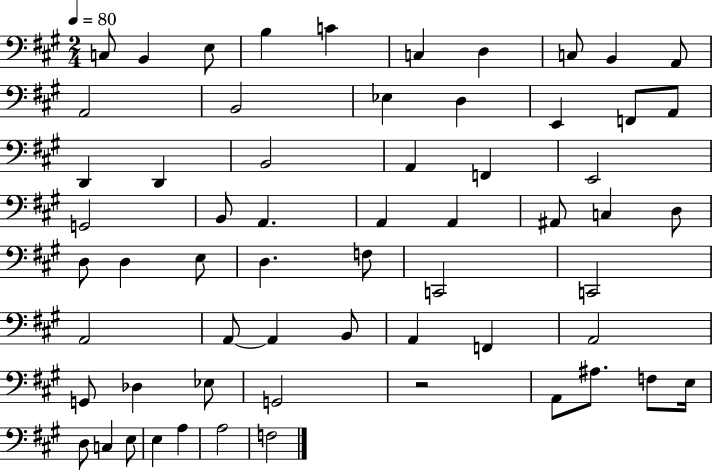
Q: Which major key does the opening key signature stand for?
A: A major